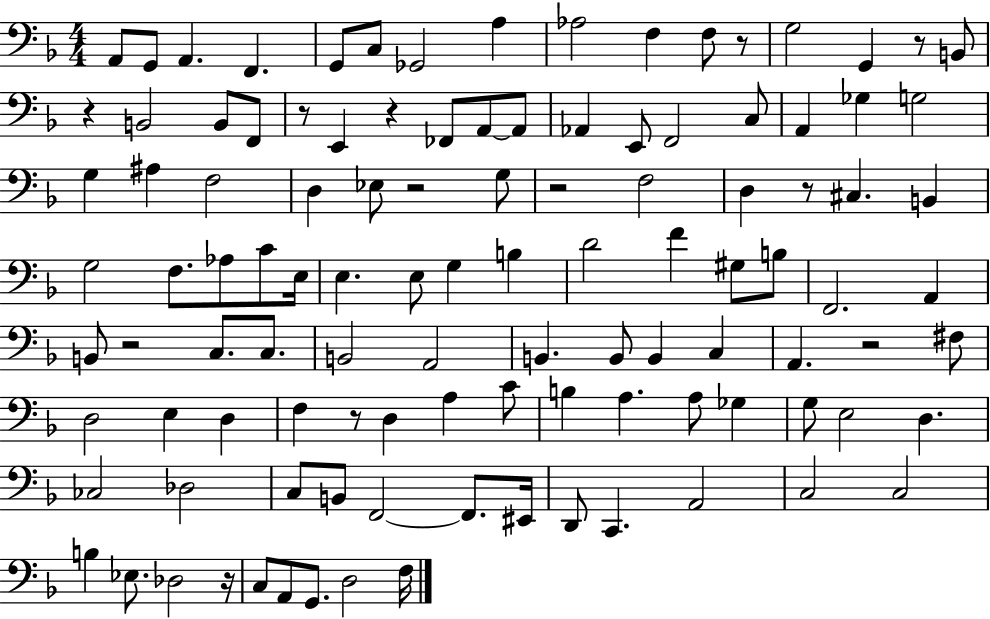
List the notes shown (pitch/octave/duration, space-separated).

A2/e G2/e A2/q. F2/q. G2/e C3/e Gb2/h A3/q Ab3/h F3/q F3/e R/e G3/h G2/q R/e B2/e R/q B2/h B2/e F2/e R/e E2/q R/q Fb2/e A2/e A2/e Ab2/q E2/e F2/h C3/e A2/q Gb3/q G3/h G3/q A#3/q F3/h D3/q Eb3/e R/h G3/e R/h F3/h D3/q R/e C#3/q. B2/q G3/h F3/e. Ab3/e C4/e E3/s E3/q. E3/e G3/q B3/q D4/h F4/q G#3/e B3/e F2/h. A2/q B2/e R/h C3/e. C3/e. B2/h A2/h B2/q. B2/e B2/q C3/q A2/q. R/h F#3/e D3/h E3/q D3/q F3/q R/e D3/q A3/q C4/e B3/q A3/q. A3/e Gb3/q G3/e E3/h D3/q. Cb3/h Db3/h C3/e B2/e F2/h F2/e. E#2/s D2/e C2/q. A2/h C3/h C3/h B3/q Eb3/e. Db3/h R/s C3/e A2/e G2/e. D3/h F3/s